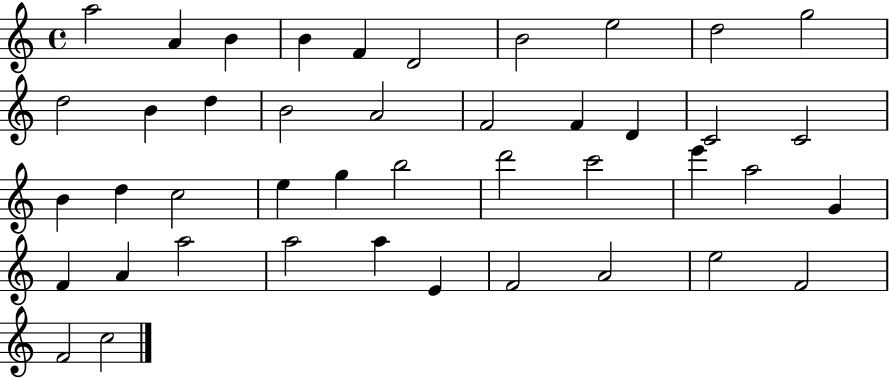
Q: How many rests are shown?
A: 0